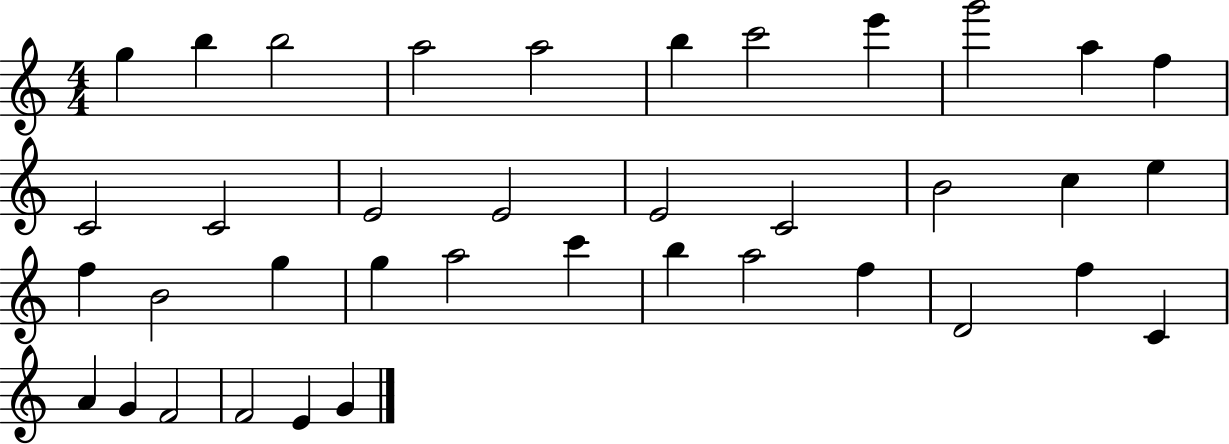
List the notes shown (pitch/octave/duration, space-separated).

G5/q B5/q B5/h A5/h A5/h B5/q C6/h E6/q G6/h A5/q F5/q C4/h C4/h E4/h E4/h E4/h C4/h B4/h C5/q E5/q F5/q B4/h G5/q G5/q A5/h C6/q B5/q A5/h F5/q D4/h F5/q C4/q A4/q G4/q F4/h F4/h E4/q G4/q